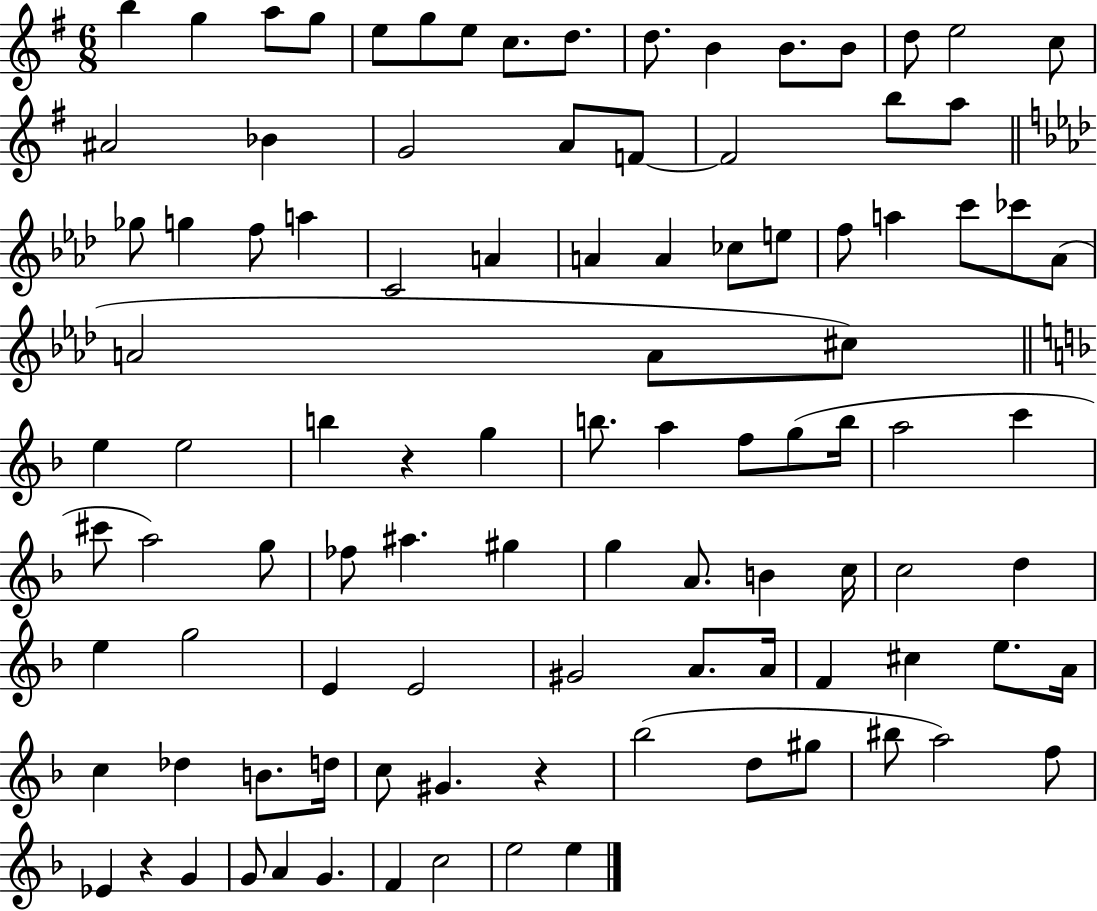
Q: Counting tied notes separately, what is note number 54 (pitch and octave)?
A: C#6